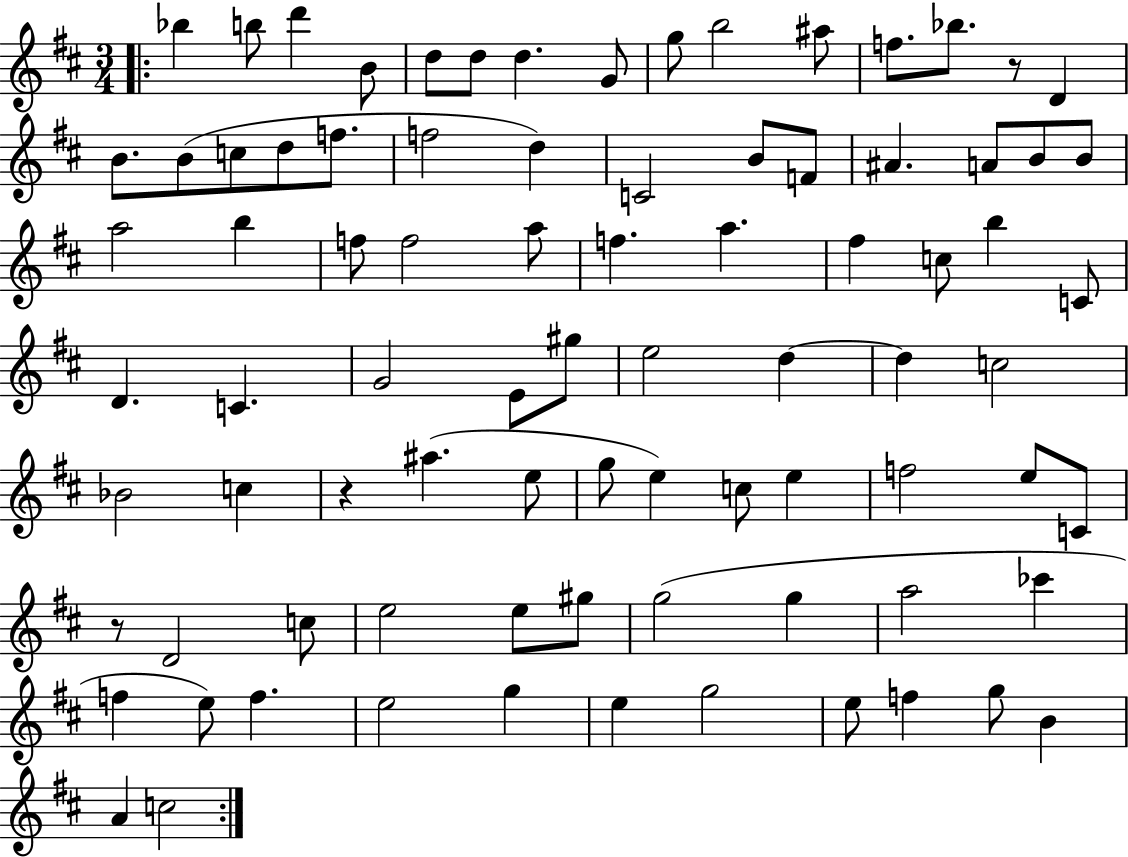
Bb5/q B5/e D6/q B4/e D5/e D5/e D5/q. G4/e G5/e B5/h A#5/e F5/e. Bb5/e. R/e D4/q B4/e. B4/e C5/e D5/e F5/e. F5/h D5/q C4/h B4/e F4/e A#4/q. A4/e B4/e B4/e A5/h B5/q F5/e F5/h A5/e F5/q. A5/q. F#5/q C5/e B5/q C4/e D4/q. C4/q. G4/h E4/e G#5/e E5/h D5/q D5/q C5/h Bb4/h C5/q R/q A#5/q. E5/e G5/e E5/q C5/e E5/q F5/h E5/e C4/e R/e D4/h C5/e E5/h E5/e G#5/e G5/h G5/q A5/h Cb6/q F5/q E5/e F5/q. E5/h G5/q E5/q G5/h E5/e F5/q G5/e B4/q A4/q C5/h